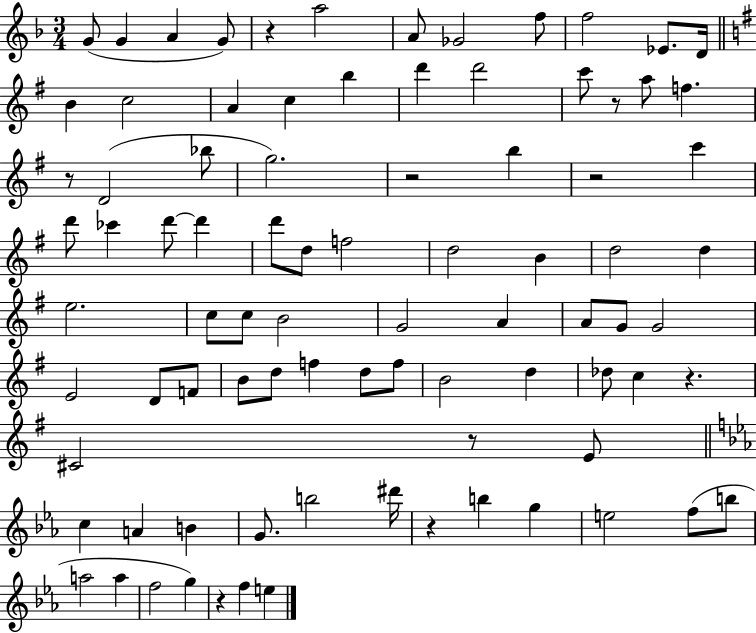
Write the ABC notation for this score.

X:1
T:
M:3/4
L:1/8
K:F
(G G2 A2 G) | z2 a4 | A _G4 f | f4 _E3/2 D/2 ||
K:Em
B2 c4 | A2 c2 b2 | d'2 d'4 | c' z a =f3 |
z (D4 _b | g6) | z4 b2 | z4 c'2 |
d' _c'2 d'- d'2 | d' d =f4 | d4 B2 | d4 d2 |
e6 | c c B4 | G4 A2 | A G G4 |
E4 D =F | B d =f2 d =f | B4 d2 | _d c2 z3 |
^C4 z E ||
K:Eb
c2 =A2 =B2 | G3/2 =b4 ^d'/2 | z2 =b2 g2 | =e4 (f =b |
=a4 =a2 | f4 g2) | z2 f2 =e2 |]